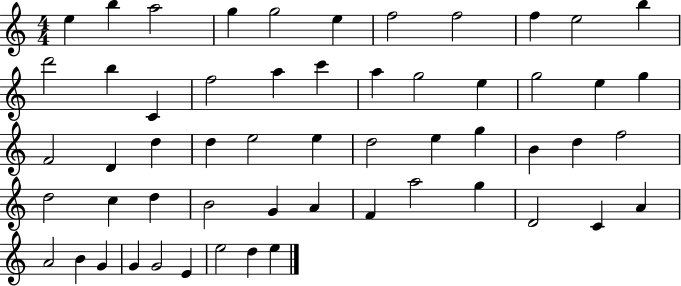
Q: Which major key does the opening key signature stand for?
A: C major